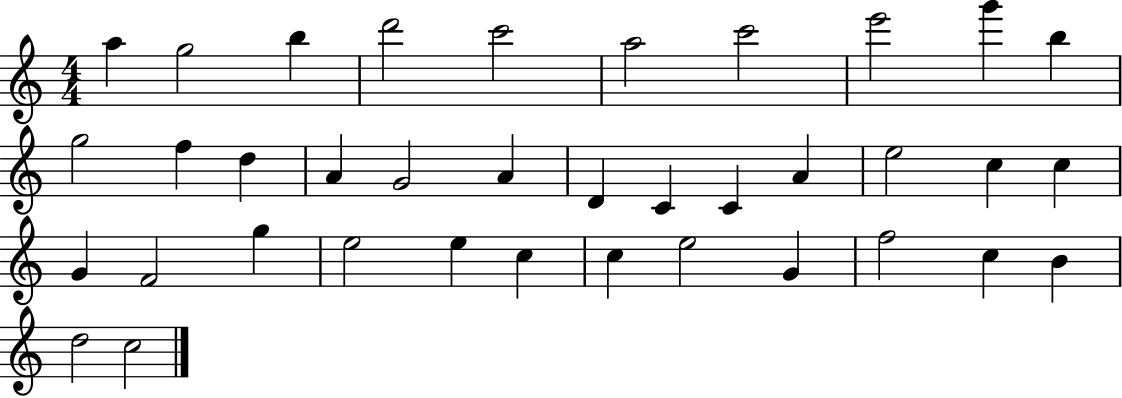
{
  \clef treble
  \numericTimeSignature
  \time 4/4
  \key c \major
  a''4 g''2 b''4 | d'''2 c'''2 | a''2 c'''2 | e'''2 g'''4 b''4 | \break g''2 f''4 d''4 | a'4 g'2 a'4 | d'4 c'4 c'4 a'4 | e''2 c''4 c''4 | \break g'4 f'2 g''4 | e''2 e''4 c''4 | c''4 e''2 g'4 | f''2 c''4 b'4 | \break d''2 c''2 | \bar "|."
}